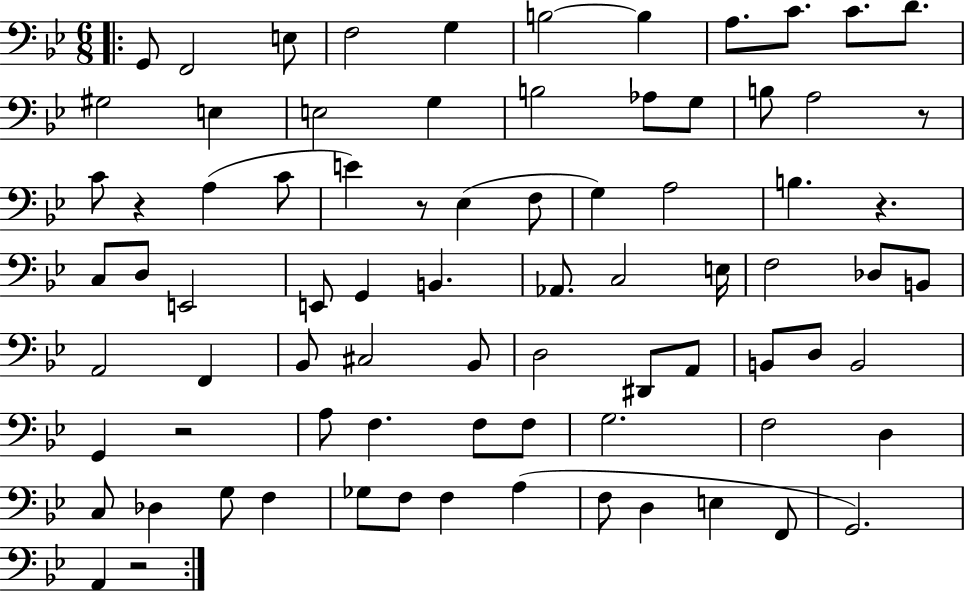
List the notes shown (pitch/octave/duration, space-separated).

G2/e F2/h E3/e F3/h G3/q B3/h B3/q A3/e. C4/e. C4/e. D4/e. G#3/h E3/q E3/h G3/q B3/h Ab3/e G3/e B3/e A3/h R/e C4/e R/q A3/q C4/e E4/q R/e Eb3/q F3/e G3/q A3/h B3/q. R/q. C3/e D3/e E2/h E2/e G2/q B2/q. Ab2/e. C3/h E3/s F3/h Db3/e B2/e A2/h F2/q Bb2/e C#3/h Bb2/e D3/h D#2/e A2/e B2/e D3/e B2/h G2/q R/h A3/e F3/q. F3/e F3/e G3/h. F3/h D3/q C3/e Db3/q G3/e F3/q Gb3/e F3/e F3/q A3/q F3/e D3/q E3/q F2/e G2/h. A2/q R/h